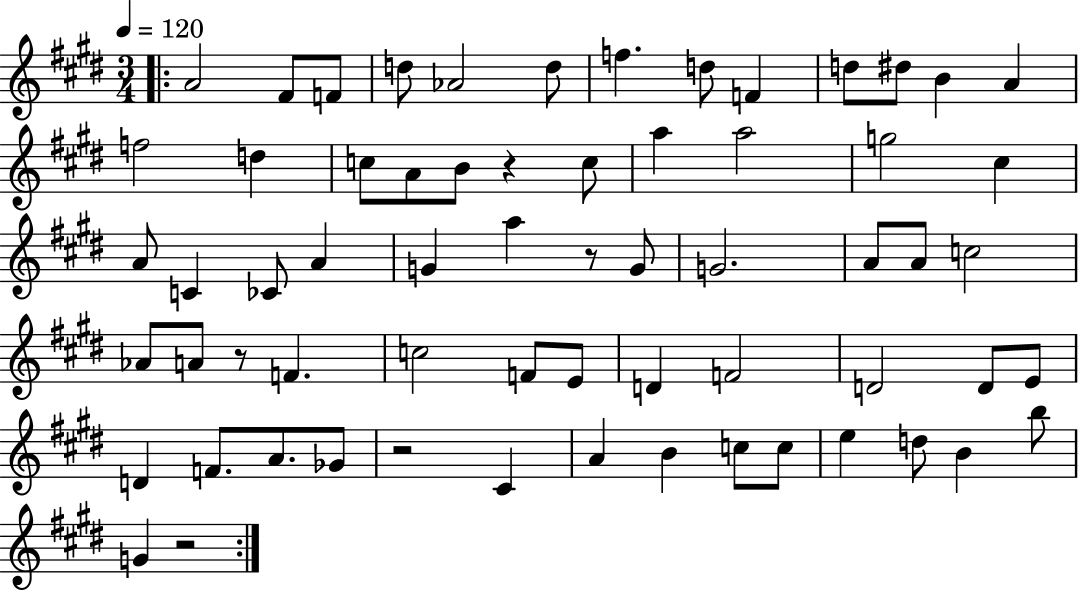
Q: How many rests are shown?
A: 5